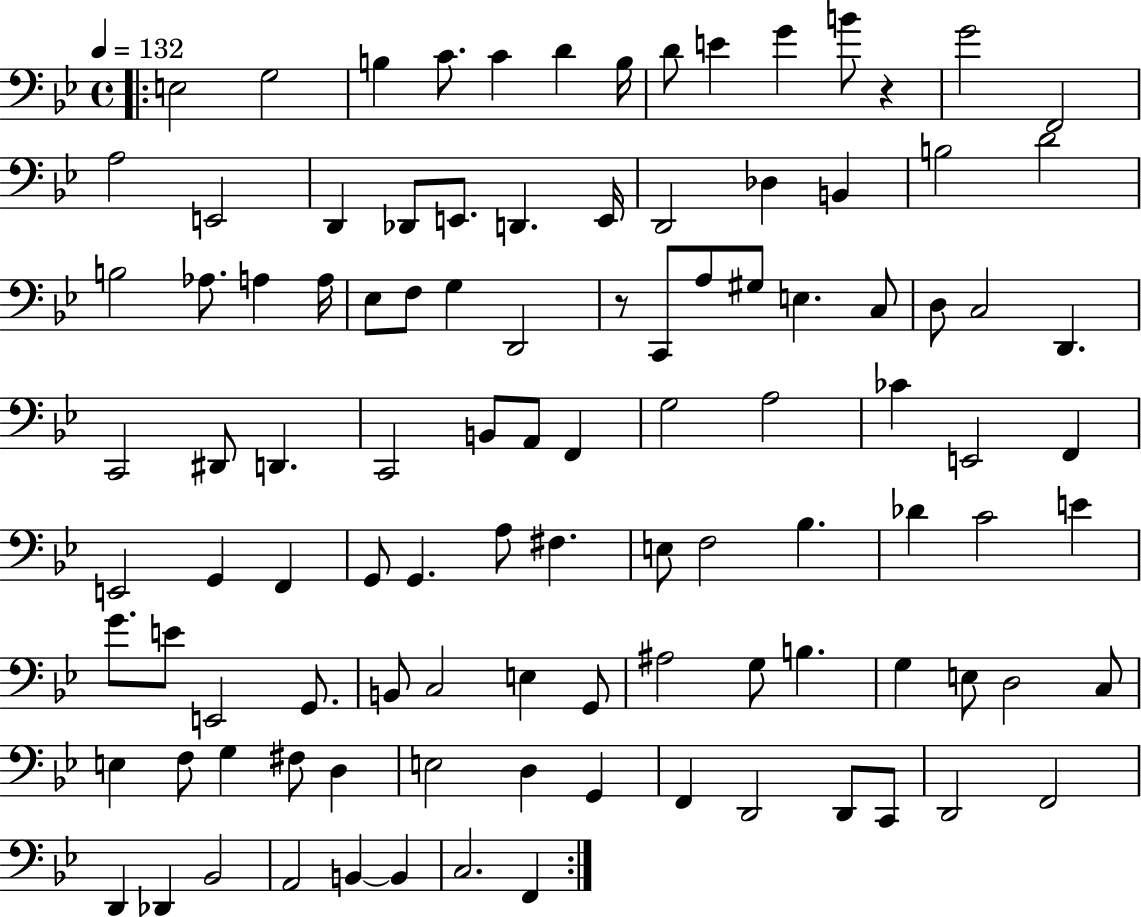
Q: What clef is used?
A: bass